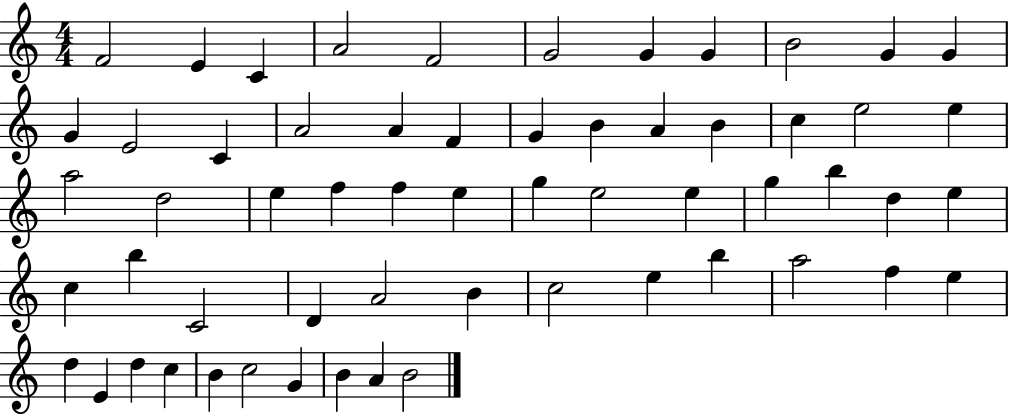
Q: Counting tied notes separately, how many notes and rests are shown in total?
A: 59